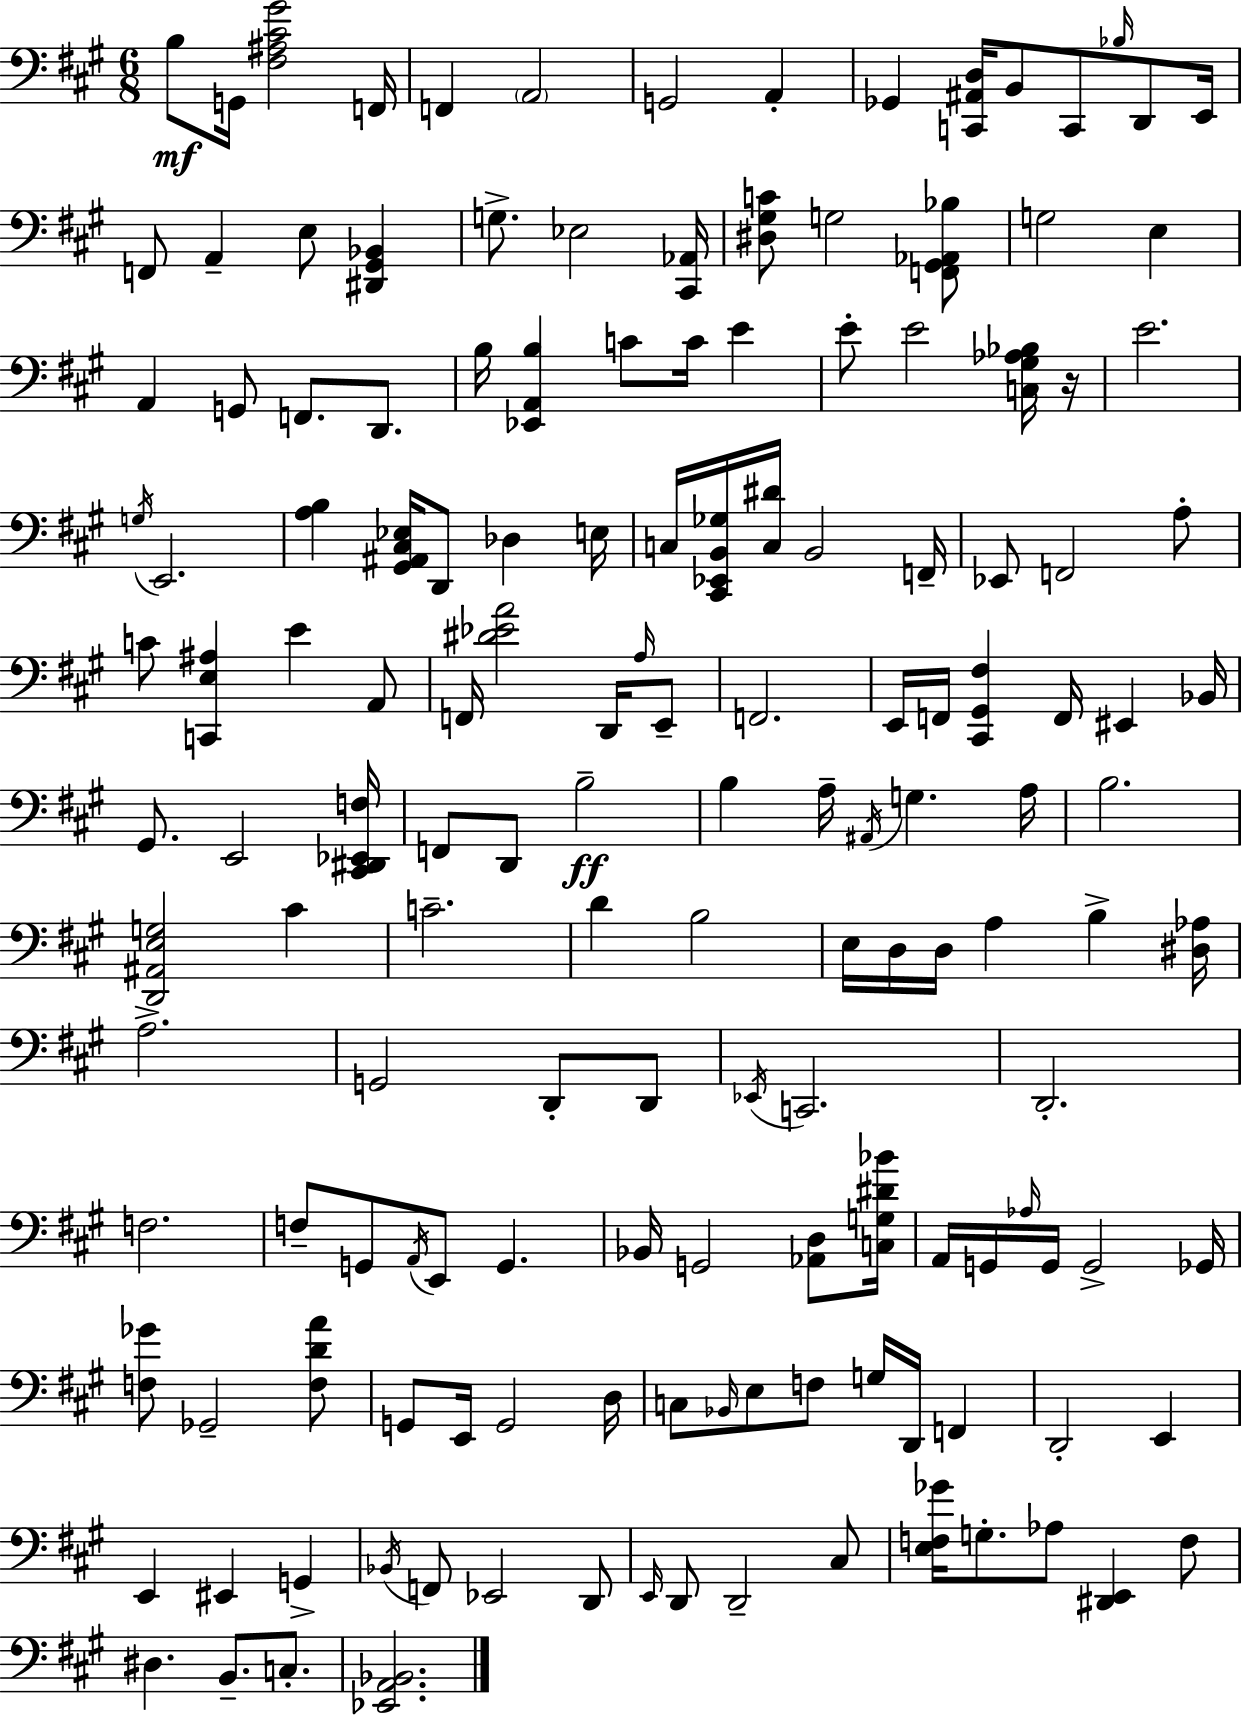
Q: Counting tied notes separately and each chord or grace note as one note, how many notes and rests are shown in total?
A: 154